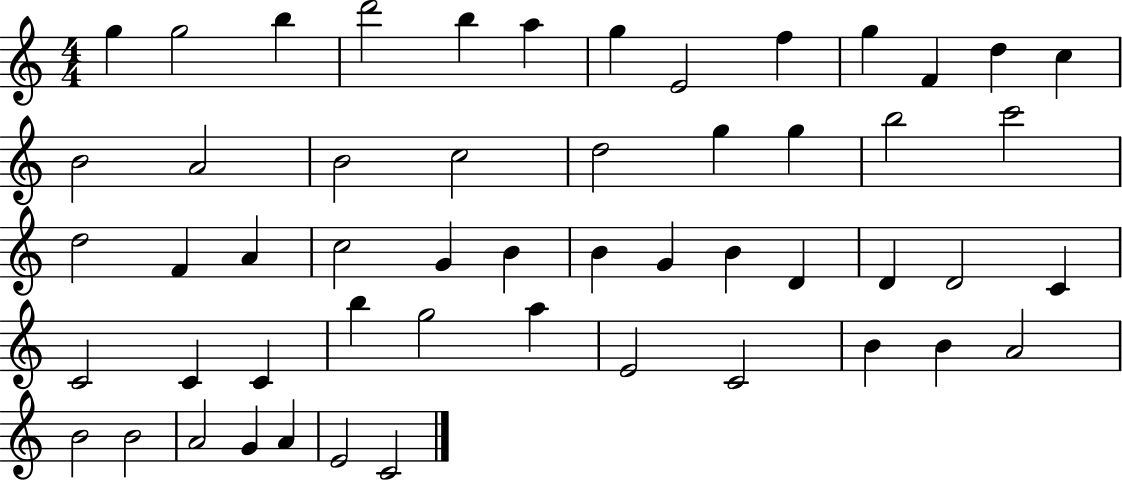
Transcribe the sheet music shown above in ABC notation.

X:1
T:
M:4/4
L:1/8
K:C
g2 g4 b2 | d'4 b2 a2 | g2 E4 f2 | g2 F2 d2 c2 |
B4 A4 | B4 c4 | d4 g2 g2 | b4 c'4 |
d4 F2 A2 | c4 G2 B2 | B2 G2 B2 D2 | D2 D4 C2 |
C4 C2 C2 | b2 g4 a2 | E4 C4 | B2 B2 A4 |
B4 B4 | A4 G2 A2 | E4 C4 |]